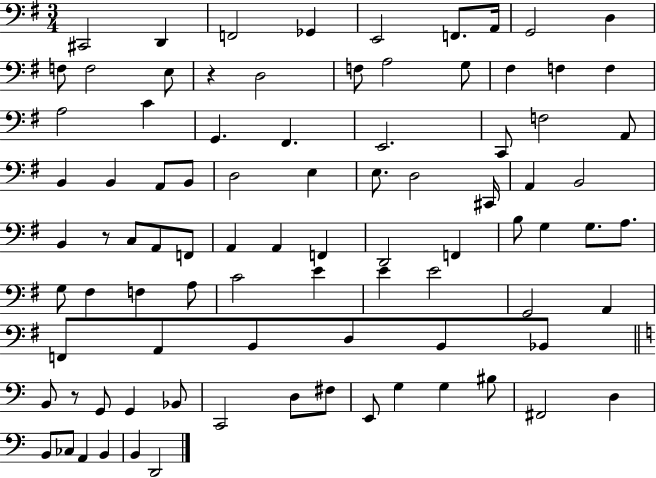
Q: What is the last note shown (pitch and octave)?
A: D2